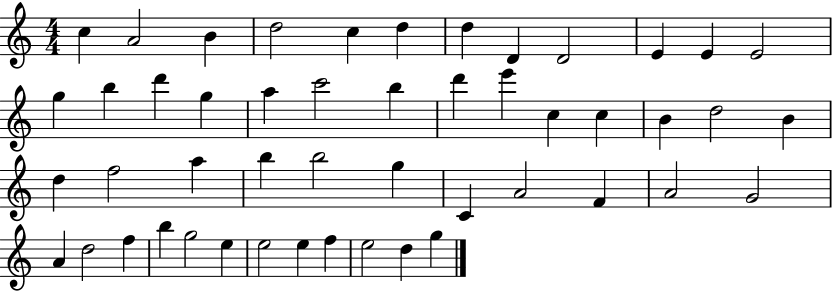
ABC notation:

X:1
T:
M:4/4
L:1/8
K:C
c2 A4 B2 | d4 c2 d2 | d2 D2 D4 | E2 E2 E4 |
g2 b2 d'2 g2 | a2 c'4 b2 | d'2 e'2 c2 c2 | B2 d4 B2 |
d2 f4 a2 | b2 b4 g2 | C2 A4 F2 | A4 G4 |
A2 d4 f2 | b2 g4 e2 | e4 e2 f2 | e4 d2 g2 |]